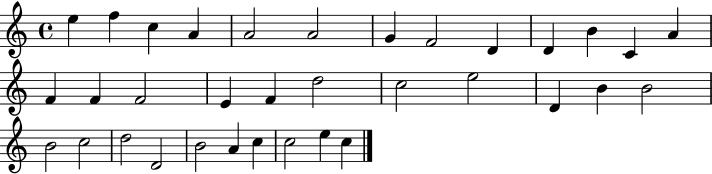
E5/q F5/q C5/q A4/q A4/h A4/h G4/q F4/h D4/q D4/q B4/q C4/q A4/q F4/q F4/q F4/h E4/q F4/q D5/h C5/h E5/h D4/q B4/q B4/h B4/h C5/h D5/h D4/h B4/h A4/q C5/q C5/h E5/q C5/q